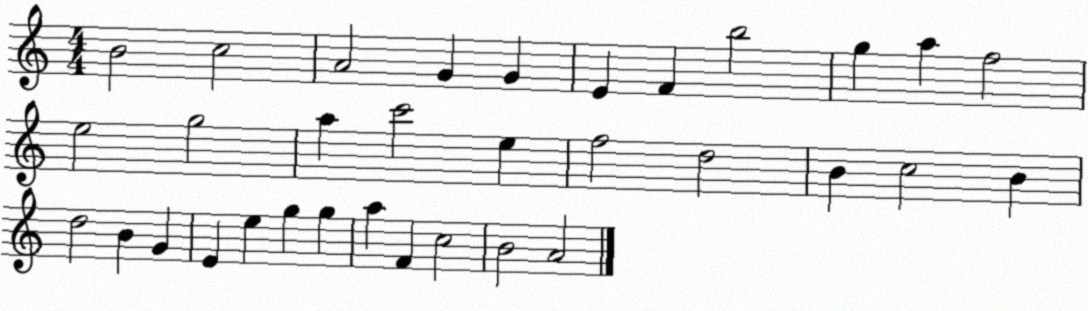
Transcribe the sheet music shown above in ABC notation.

X:1
T:
M:4/4
L:1/8
K:C
B4 c4 | A4 G2 G2 | E2 F2 b4 | g2 a2 f4 |
e4 g4 | a2 c'4 e2 | f4 d4 | B2 c4 B2 |
d4 B2 G2 | E2 e2 g2 g2 | a2 F2 c4 | B4 A4 |]